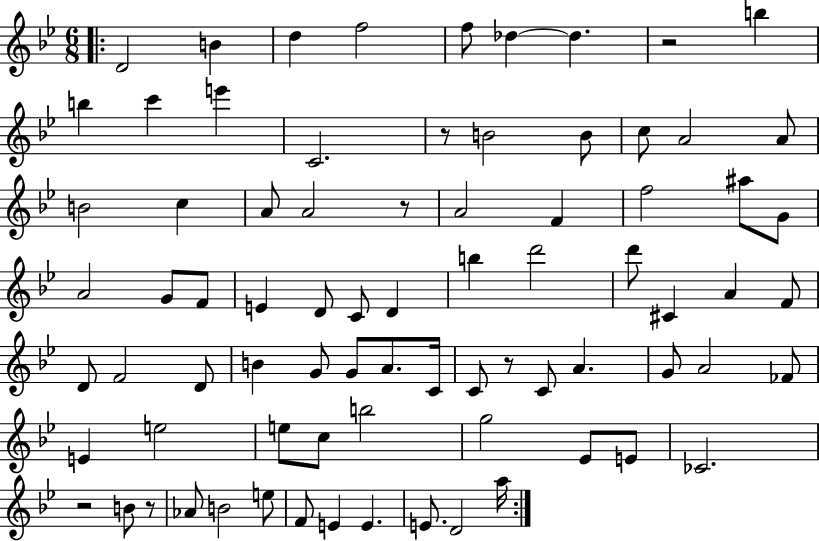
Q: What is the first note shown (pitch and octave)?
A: D4